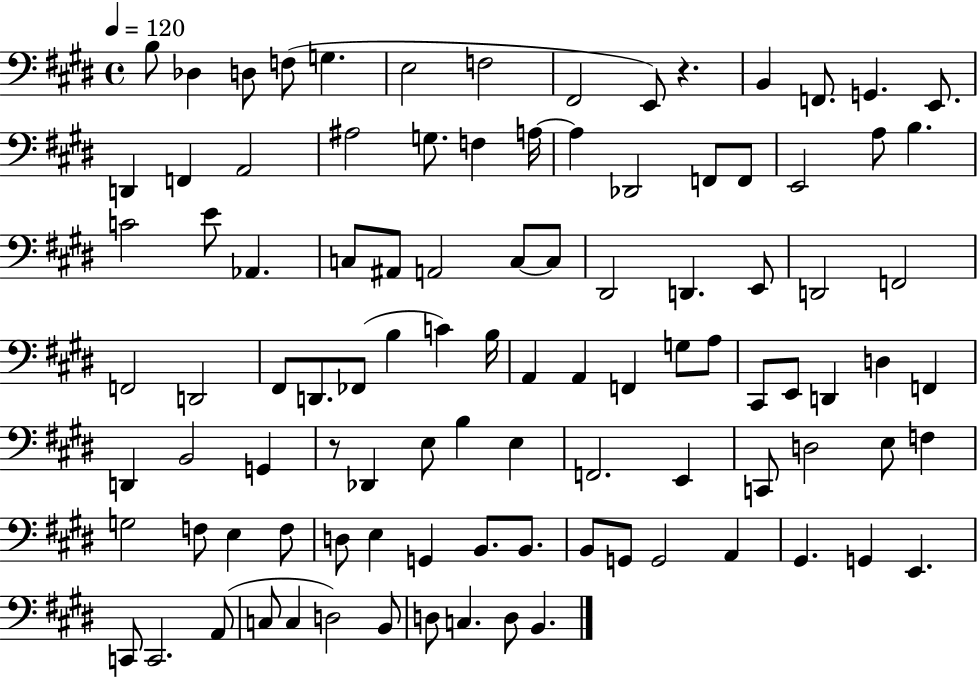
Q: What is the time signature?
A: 4/4